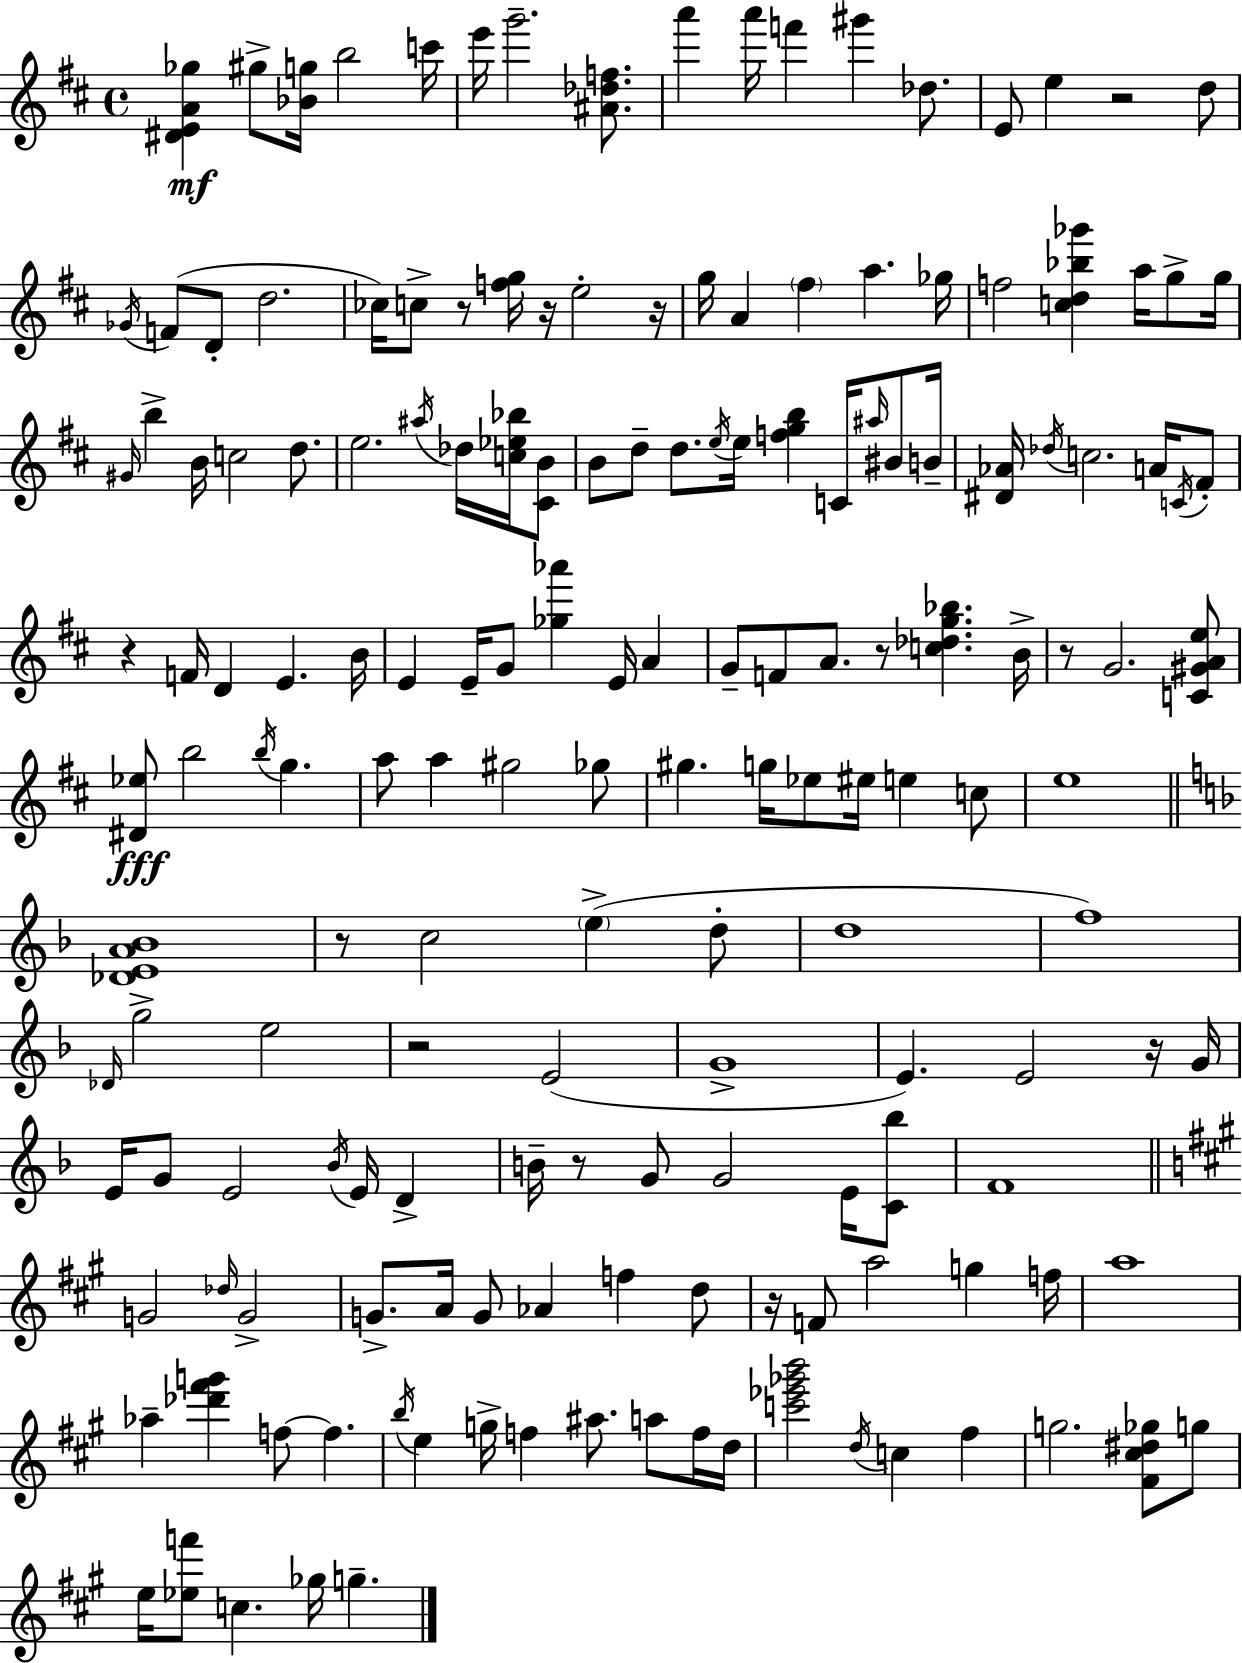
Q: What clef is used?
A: treble